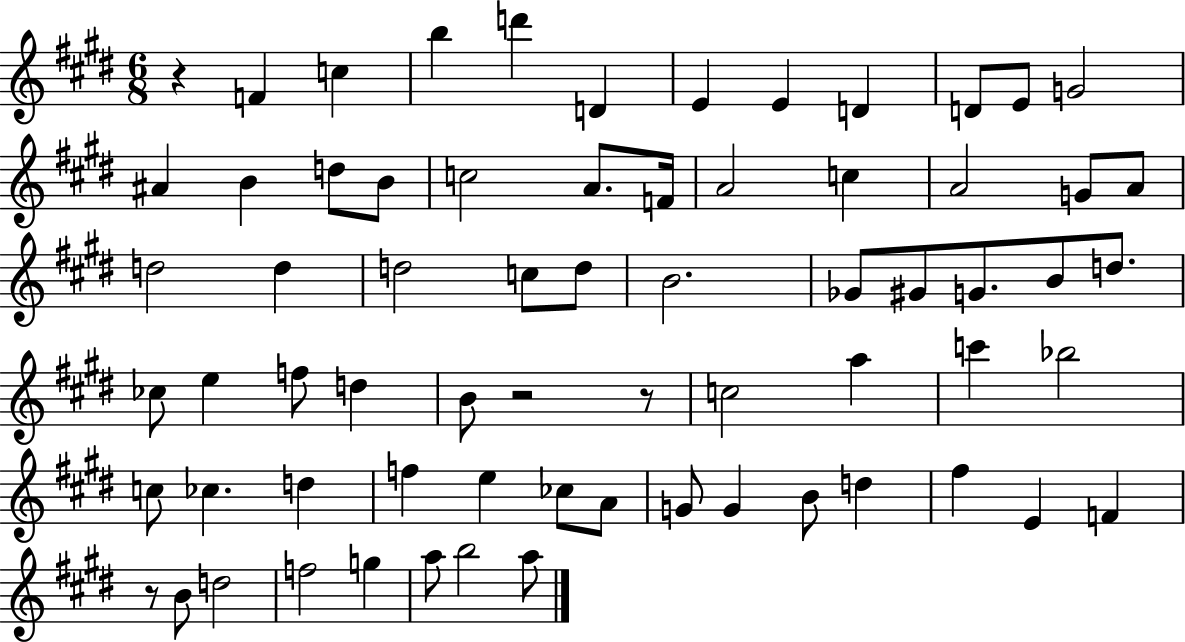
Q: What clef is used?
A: treble